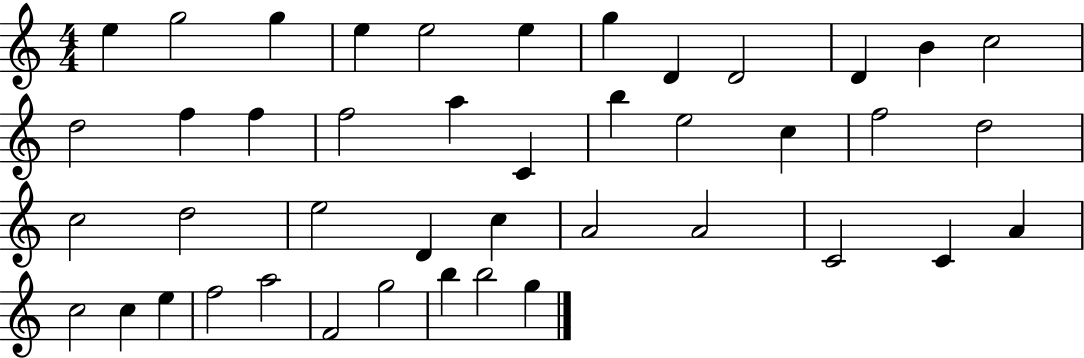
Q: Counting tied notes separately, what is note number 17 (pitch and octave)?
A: A5